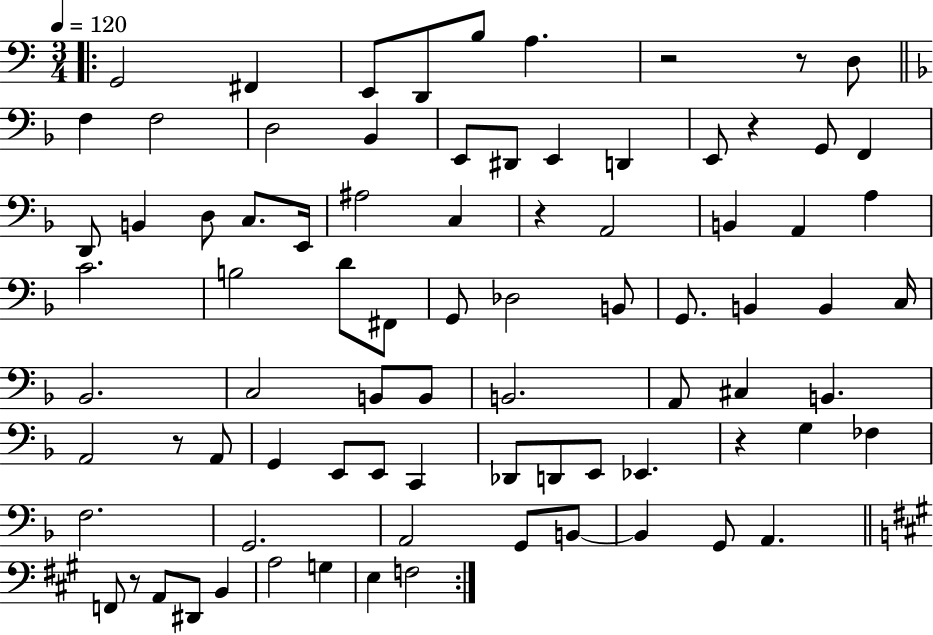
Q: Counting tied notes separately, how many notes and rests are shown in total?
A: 83